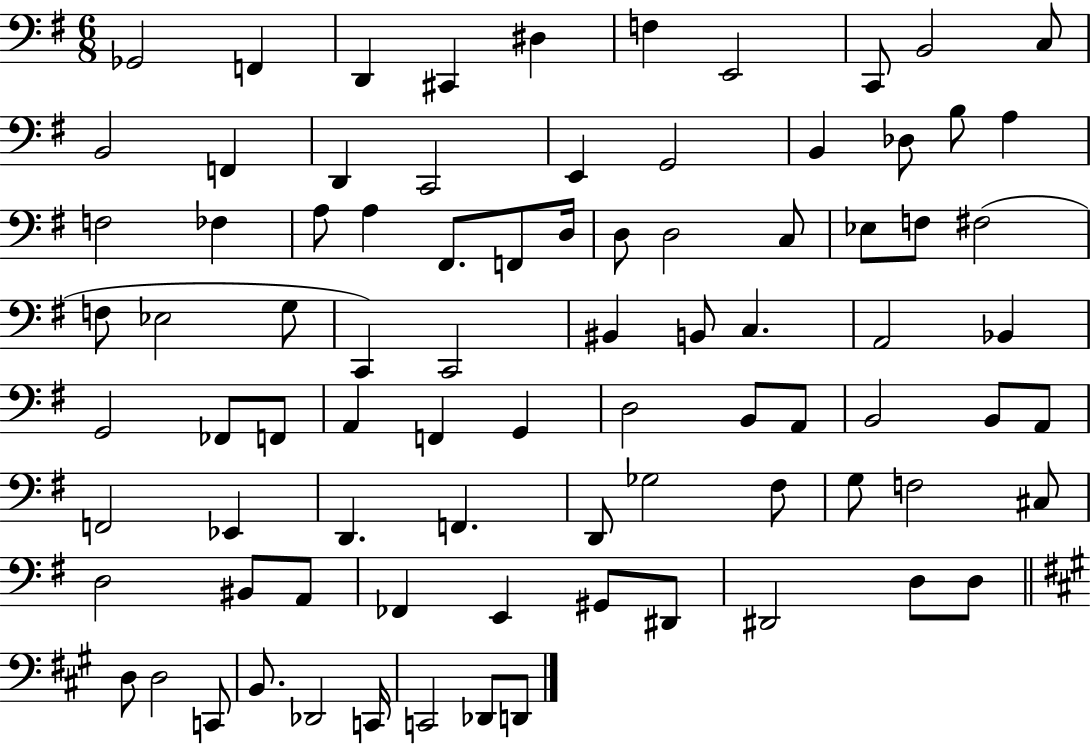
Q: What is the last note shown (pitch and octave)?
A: D2